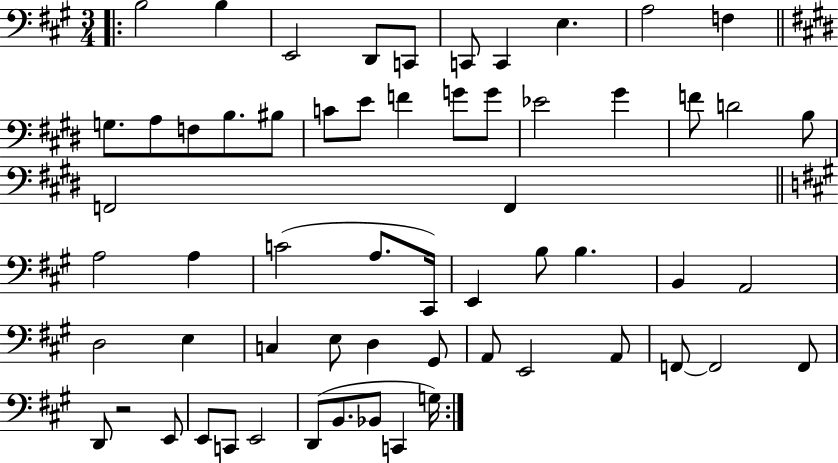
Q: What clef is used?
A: bass